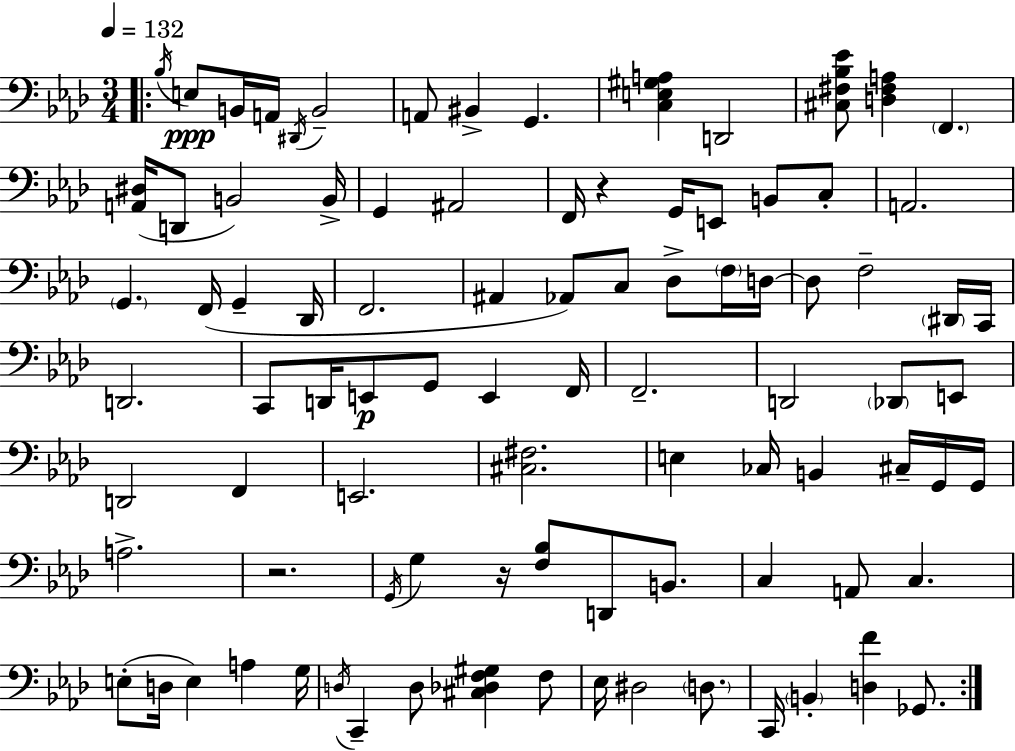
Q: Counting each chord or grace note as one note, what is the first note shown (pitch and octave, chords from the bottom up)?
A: Bb3